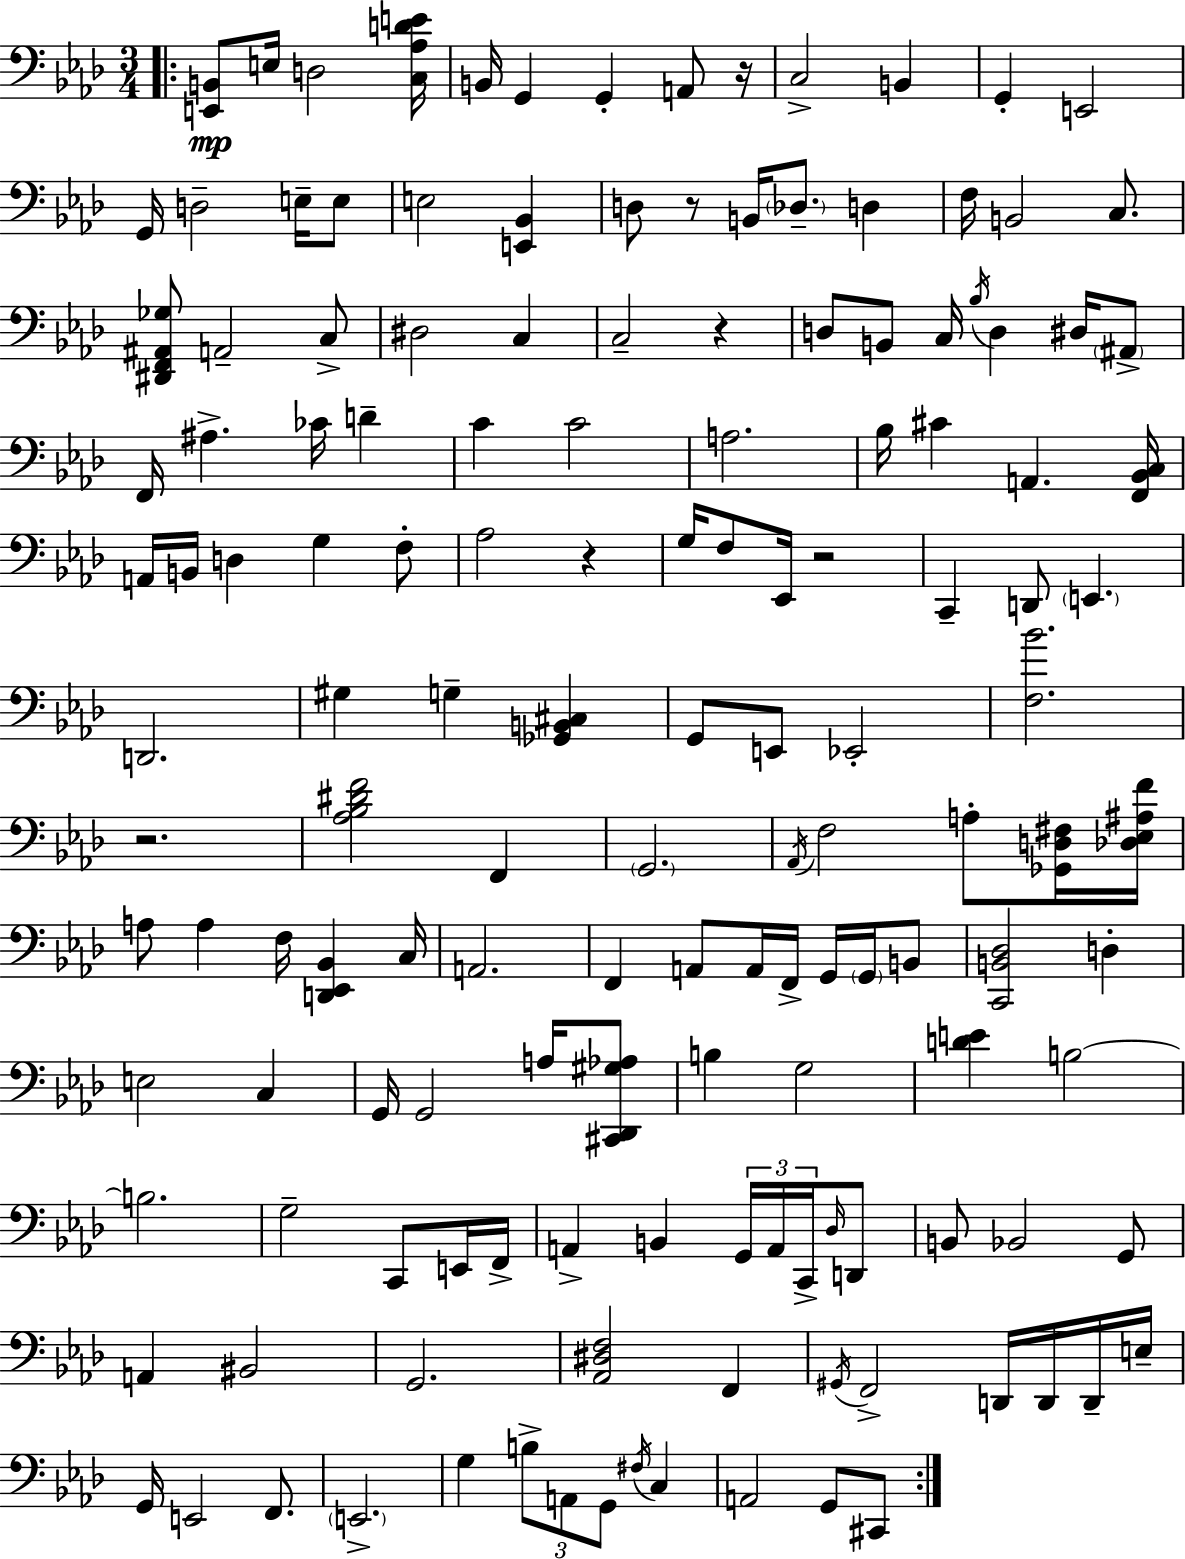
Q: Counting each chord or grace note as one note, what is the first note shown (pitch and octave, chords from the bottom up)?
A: [E2,B2]